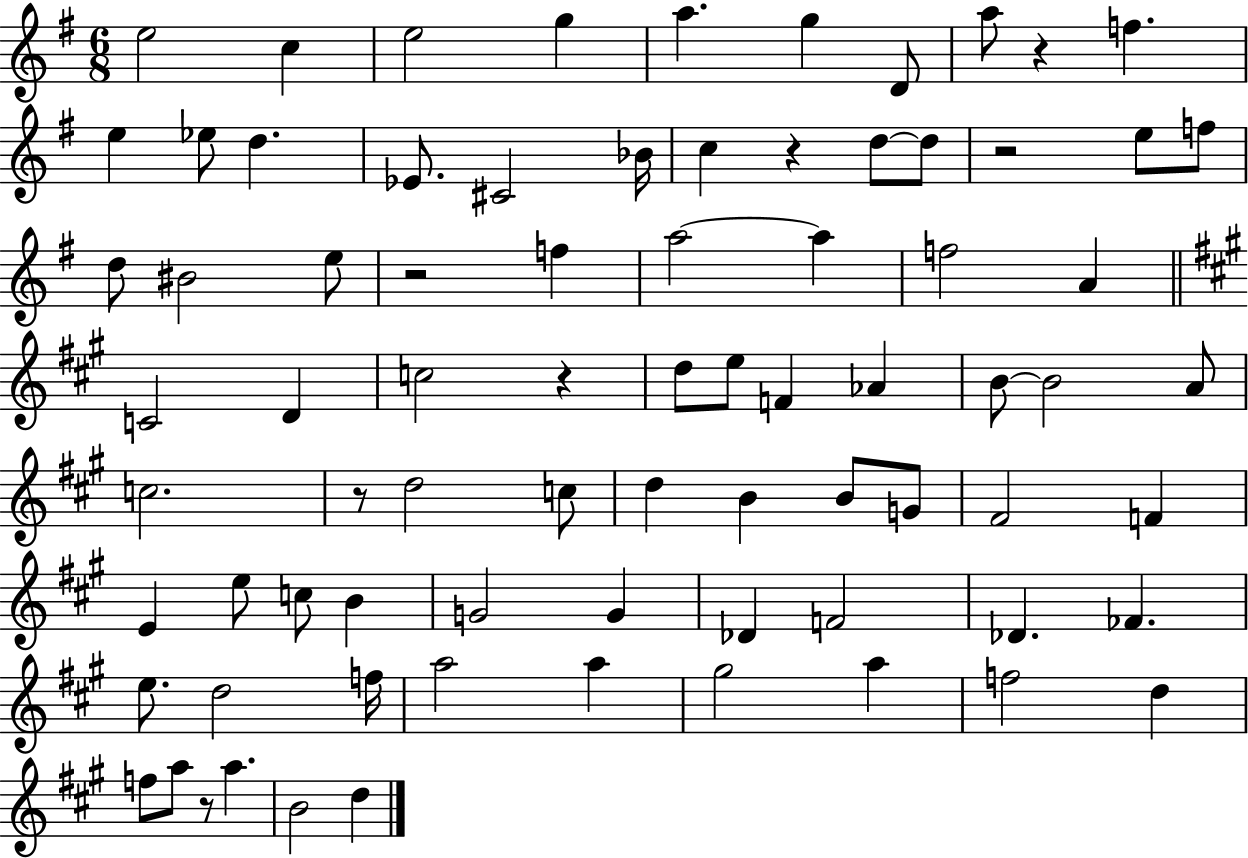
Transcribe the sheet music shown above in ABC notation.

X:1
T:
M:6/8
L:1/8
K:G
e4 c2 | e4 g2 | a3 g2 D | a z2 =f3 |
e2 _e d3 | _E3/2 ^C4 _B/2 | c2 z2 d- d | z4 e =f |
d ^B4 e | z4 =f2 | a4- a2 | =f4 A2 ||
K:A
=C4 D2 | =c4 z2 | d e =F2 _A2 | B- B4 A |
=c6 | z d4 =c | d2 B2 B =G | F4 =F2 |
E2 e =c B2 | =G4 =G2 | _D2 =F4 | _D3 _F3 |
e3/2 d4 =f/2 | a4 a2 | g4 a2 | =f4 d2 |
=f a z a3 | B4 d2 |]